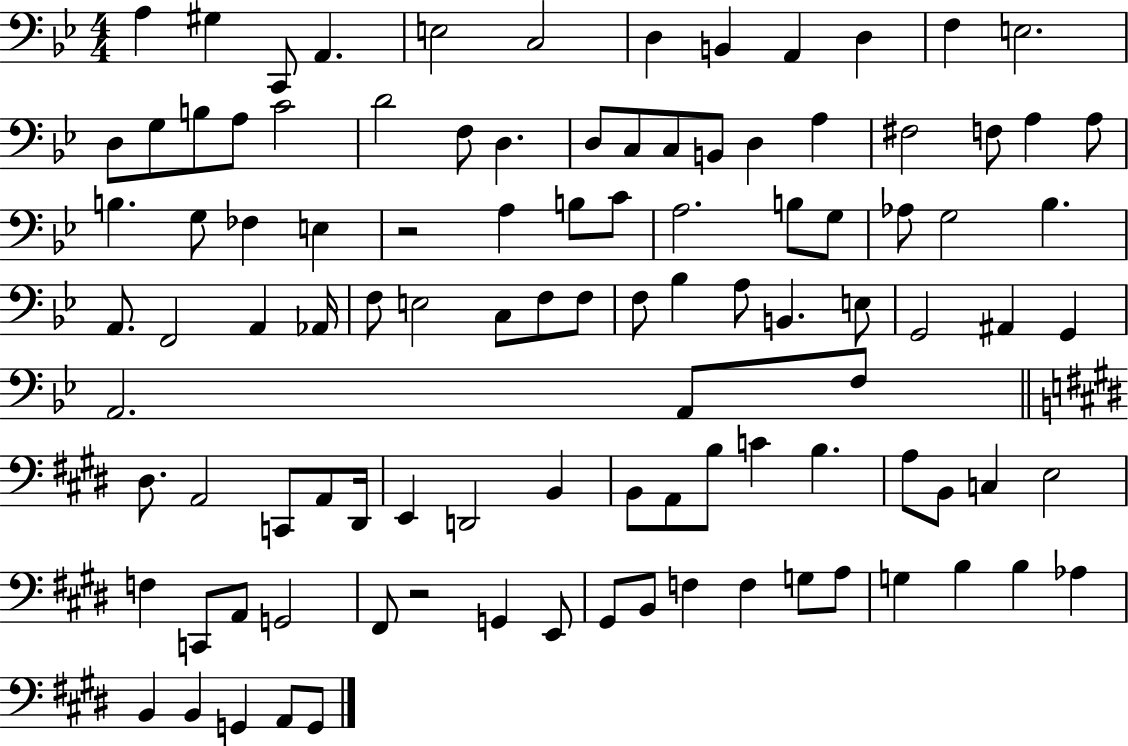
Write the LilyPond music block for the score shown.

{
  \clef bass
  \numericTimeSignature
  \time 4/4
  \key bes \major
  a4 gis4 c,8 a,4. | e2 c2 | d4 b,4 a,4 d4 | f4 e2. | \break d8 g8 b8 a8 c'2 | d'2 f8 d4. | d8 c8 c8 b,8 d4 a4 | fis2 f8 a4 a8 | \break b4. g8 fes4 e4 | r2 a4 b8 c'8 | a2. b8 g8 | aes8 g2 bes4. | \break a,8. f,2 a,4 aes,16 | f8 e2 c8 f8 f8 | f8 bes4 a8 b,4. e8 | g,2 ais,4 g,4 | \break a,2. a,8 f8 | \bar "||" \break \key e \major dis8. a,2 c,8 a,8 dis,16 | e,4 d,2 b,4 | b,8 a,8 b8 c'4 b4. | a8 b,8 c4 e2 | \break f4 c,8 a,8 g,2 | fis,8 r2 g,4 e,8 | gis,8 b,8 f4 f4 g8 a8 | g4 b4 b4 aes4 | \break b,4 b,4 g,4 a,8 g,8 | \bar "|."
}